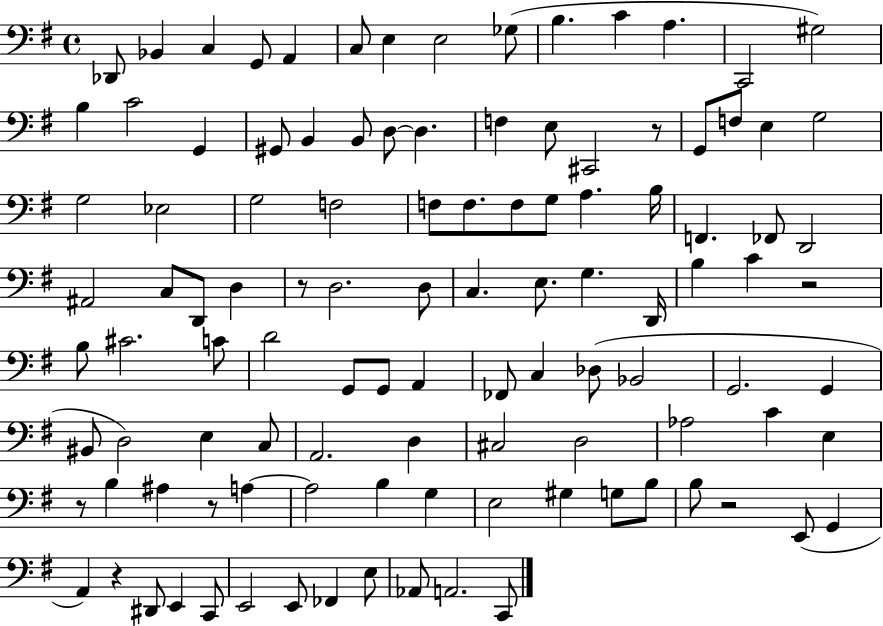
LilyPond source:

{
  \clef bass
  \time 4/4
  \defaultTimeSignature
  \key g \major
  des,8 bes,4 c4 g,8 a,4 | c8 e4 e2 ges8( | b4. c'4 a4. | c,2 gis2) | \break b4 c'2 g,4 | gis,8 b,4 b,8 d8~ d4. | f4 e8 cis,2 r8 | g,8 f8 e4 g2 | \break g2 ees2 | g2 f2 | f8 f8. f8 g8 a4. b16 | f,4. fes,8 d,2 | \break ais,2 c8 d,8 d4 | r8 d2. d8 | c4. e8. g4. d,16 | b4 c'4 r2 | \break b8 cis'2. c'8 | d'2 g,8 g,8 a,4 | fes,8 c4 des8( bes,2 | g,2. g,4 | \break bis,8 d2) e4 c8 | a,2. d4 | cis2 d2 | aes2 c'4 e4 | \break r8 b4 ais4 r8 a4~ | a2 b4 g4 | e2 gis4 g8 b8 | b8 r2 e,8( g,4 | \break a,4) r4 dis,8 e,4 c,8 | e,2 e,8 fes,4 e8 | aes,8 a,2. c,8 | \bar "|."
}